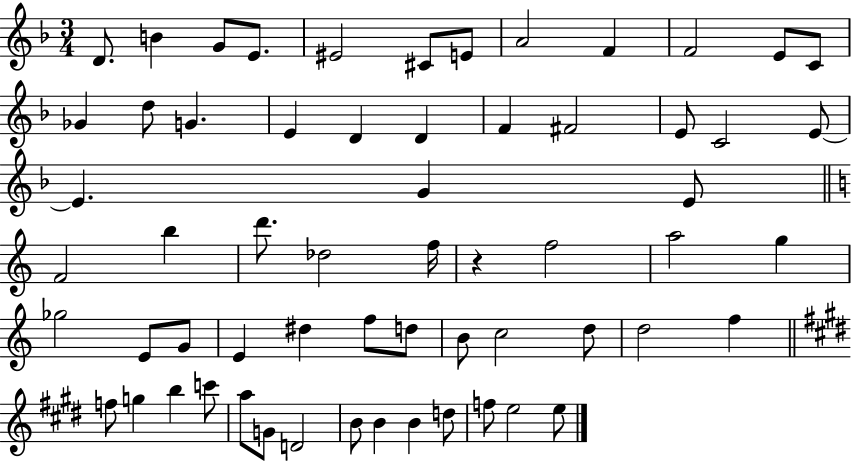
{
  \clef treble
  \numericTimeSignature
  \time 3/4
  \key f \major
  d'8. b'4 g'8 e'8. | eis'2 cis'8 e'8 | a'2 f'4 | f'2 e'8 c'8 | \break ges'4 d''8 g'4. | e'4 d'4 d'4 | f'4 fis'2 | e'8 c'2 e'8~ | \break e'4. g'4 e'8 | \bar "||" \break \key c \major f'2 b''4 | d'''8. des''2 f''16 | r4 f''2 | a''2 g''4 | \break ges''2 e'8 g'8 | e'4 dis''4 f''8 d''8 | b'8 c''2 d''8 | d''2 f''4 | \break \bar "||" \break \key e \major f''8 g''4 b''4 c'''8 | a''8 g'8 d'2 | b'8 b'4 b'4 d''8 | f''8 e''2 e''8 | \break \bar "|."
}